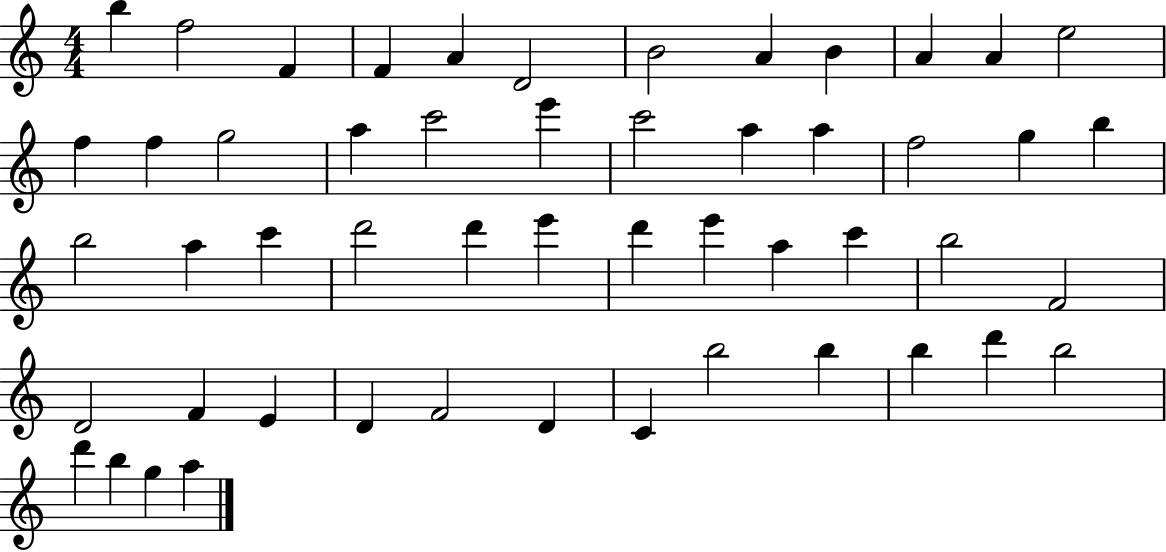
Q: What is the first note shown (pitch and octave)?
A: B5